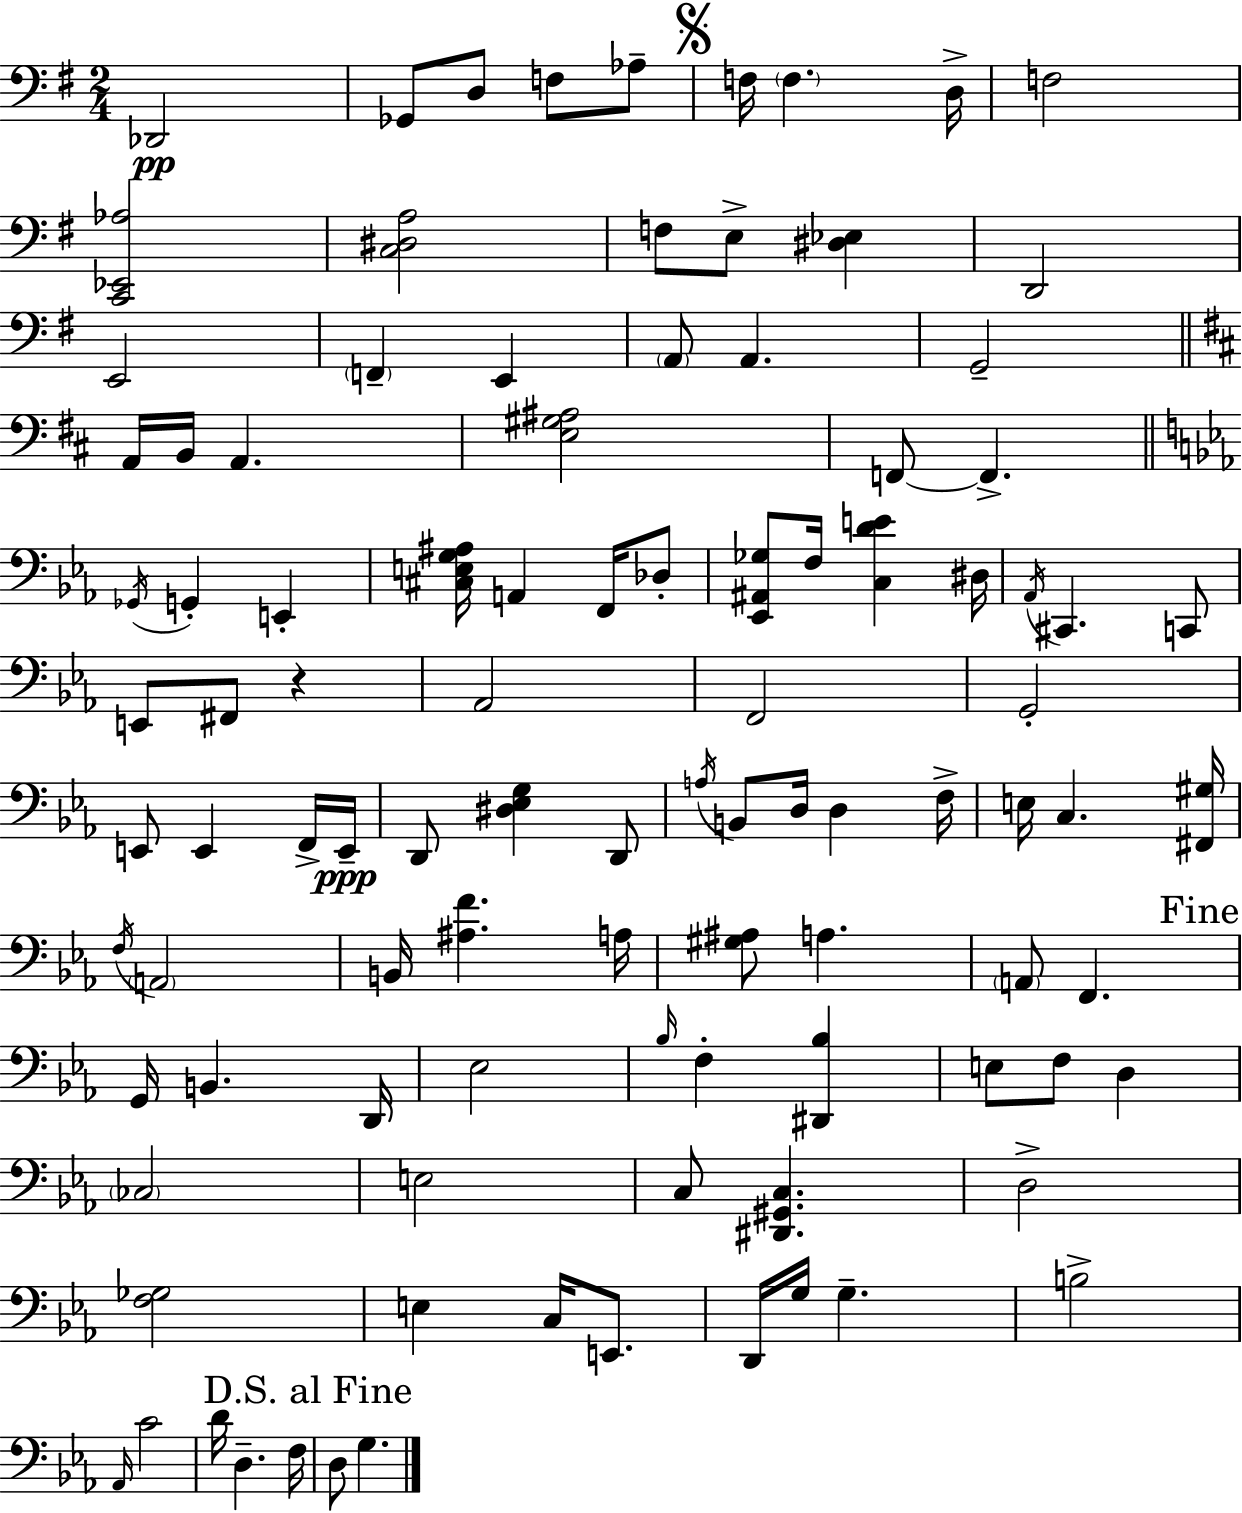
{
  \clef bass
  \numericTimeSignature
  \time 2/4
  \key e \minor
  des,2\pp | ges,8 d8 f8 aes8-- | \mark \markup { \musicglyph "scripts.segno" } f16 \parenthesize f4. d16-> | f2 | \break <c, ees, aes>2 | <c dis a>2 | f8 e8-> <dis ees>4 | d,2 | \break e,2 | \parenthesize f,4-- e,4 | \parenthesize a,8 a,4. | g,2-- | \break \bar "||" \break \key b \minor a,16 b,16 a,4. | <e gis ais>2 | f,8~ f,4.-> | \bar "||" \break \key c \minor \acciaccatura { ges,16 } g,4-. e,4-. | <cis e g ais>16 a,4 f,16 des8-. | <ees, ais, ges>8 f16 <c d' e'>4 dis16 | \acciaccatura { aes,16 } cis,4. c,8 | \break e,8 fis,8 r4 | aes,2 | f,2 | g,2-. | \break e,8 e,4 f,16-> e,16--\ppp | d,8 <dis ees g>4 d,8 | \acciaccatura { a16 } b,8 d16 d4 f16-> | e16 c4. <fis, gis>16 | \break \acciaccatura { f16 } \parenthesize a,2 | b,16 <ais f'>4. a16 | <gis ais>8 a4. | \parenthesize a,8 f,4. | \break \once \override Score.RehearsalMark.break-visibility = #begin-of-line-invisible \once \override Score.RehearsalMark.self-alignment-X = #RIGHT \mark "Fine" g,16 b,4. d,16 | ees2 | \grace { bes16 } f4-. <dis, bes>4 | e8 f8 d4 | \break \parenthesize ces2 | e2 | c8 <dis, gis, c>4. | d2-> | \break <f ges>2 | e4 c16 e,8. | d,16 g16 g4.-- | b2-> | \break \grace { aes,16 } c'2 | d'16 d4.-- f16 | d8 g4. | \once \override Score.RehearsalMark.break-visibility = #begin-of-line-invisible \once \override Score.RehearsalMark.self-alignment-X = #RIGHT \mark "D.S. al Fine" \bar "|."
}